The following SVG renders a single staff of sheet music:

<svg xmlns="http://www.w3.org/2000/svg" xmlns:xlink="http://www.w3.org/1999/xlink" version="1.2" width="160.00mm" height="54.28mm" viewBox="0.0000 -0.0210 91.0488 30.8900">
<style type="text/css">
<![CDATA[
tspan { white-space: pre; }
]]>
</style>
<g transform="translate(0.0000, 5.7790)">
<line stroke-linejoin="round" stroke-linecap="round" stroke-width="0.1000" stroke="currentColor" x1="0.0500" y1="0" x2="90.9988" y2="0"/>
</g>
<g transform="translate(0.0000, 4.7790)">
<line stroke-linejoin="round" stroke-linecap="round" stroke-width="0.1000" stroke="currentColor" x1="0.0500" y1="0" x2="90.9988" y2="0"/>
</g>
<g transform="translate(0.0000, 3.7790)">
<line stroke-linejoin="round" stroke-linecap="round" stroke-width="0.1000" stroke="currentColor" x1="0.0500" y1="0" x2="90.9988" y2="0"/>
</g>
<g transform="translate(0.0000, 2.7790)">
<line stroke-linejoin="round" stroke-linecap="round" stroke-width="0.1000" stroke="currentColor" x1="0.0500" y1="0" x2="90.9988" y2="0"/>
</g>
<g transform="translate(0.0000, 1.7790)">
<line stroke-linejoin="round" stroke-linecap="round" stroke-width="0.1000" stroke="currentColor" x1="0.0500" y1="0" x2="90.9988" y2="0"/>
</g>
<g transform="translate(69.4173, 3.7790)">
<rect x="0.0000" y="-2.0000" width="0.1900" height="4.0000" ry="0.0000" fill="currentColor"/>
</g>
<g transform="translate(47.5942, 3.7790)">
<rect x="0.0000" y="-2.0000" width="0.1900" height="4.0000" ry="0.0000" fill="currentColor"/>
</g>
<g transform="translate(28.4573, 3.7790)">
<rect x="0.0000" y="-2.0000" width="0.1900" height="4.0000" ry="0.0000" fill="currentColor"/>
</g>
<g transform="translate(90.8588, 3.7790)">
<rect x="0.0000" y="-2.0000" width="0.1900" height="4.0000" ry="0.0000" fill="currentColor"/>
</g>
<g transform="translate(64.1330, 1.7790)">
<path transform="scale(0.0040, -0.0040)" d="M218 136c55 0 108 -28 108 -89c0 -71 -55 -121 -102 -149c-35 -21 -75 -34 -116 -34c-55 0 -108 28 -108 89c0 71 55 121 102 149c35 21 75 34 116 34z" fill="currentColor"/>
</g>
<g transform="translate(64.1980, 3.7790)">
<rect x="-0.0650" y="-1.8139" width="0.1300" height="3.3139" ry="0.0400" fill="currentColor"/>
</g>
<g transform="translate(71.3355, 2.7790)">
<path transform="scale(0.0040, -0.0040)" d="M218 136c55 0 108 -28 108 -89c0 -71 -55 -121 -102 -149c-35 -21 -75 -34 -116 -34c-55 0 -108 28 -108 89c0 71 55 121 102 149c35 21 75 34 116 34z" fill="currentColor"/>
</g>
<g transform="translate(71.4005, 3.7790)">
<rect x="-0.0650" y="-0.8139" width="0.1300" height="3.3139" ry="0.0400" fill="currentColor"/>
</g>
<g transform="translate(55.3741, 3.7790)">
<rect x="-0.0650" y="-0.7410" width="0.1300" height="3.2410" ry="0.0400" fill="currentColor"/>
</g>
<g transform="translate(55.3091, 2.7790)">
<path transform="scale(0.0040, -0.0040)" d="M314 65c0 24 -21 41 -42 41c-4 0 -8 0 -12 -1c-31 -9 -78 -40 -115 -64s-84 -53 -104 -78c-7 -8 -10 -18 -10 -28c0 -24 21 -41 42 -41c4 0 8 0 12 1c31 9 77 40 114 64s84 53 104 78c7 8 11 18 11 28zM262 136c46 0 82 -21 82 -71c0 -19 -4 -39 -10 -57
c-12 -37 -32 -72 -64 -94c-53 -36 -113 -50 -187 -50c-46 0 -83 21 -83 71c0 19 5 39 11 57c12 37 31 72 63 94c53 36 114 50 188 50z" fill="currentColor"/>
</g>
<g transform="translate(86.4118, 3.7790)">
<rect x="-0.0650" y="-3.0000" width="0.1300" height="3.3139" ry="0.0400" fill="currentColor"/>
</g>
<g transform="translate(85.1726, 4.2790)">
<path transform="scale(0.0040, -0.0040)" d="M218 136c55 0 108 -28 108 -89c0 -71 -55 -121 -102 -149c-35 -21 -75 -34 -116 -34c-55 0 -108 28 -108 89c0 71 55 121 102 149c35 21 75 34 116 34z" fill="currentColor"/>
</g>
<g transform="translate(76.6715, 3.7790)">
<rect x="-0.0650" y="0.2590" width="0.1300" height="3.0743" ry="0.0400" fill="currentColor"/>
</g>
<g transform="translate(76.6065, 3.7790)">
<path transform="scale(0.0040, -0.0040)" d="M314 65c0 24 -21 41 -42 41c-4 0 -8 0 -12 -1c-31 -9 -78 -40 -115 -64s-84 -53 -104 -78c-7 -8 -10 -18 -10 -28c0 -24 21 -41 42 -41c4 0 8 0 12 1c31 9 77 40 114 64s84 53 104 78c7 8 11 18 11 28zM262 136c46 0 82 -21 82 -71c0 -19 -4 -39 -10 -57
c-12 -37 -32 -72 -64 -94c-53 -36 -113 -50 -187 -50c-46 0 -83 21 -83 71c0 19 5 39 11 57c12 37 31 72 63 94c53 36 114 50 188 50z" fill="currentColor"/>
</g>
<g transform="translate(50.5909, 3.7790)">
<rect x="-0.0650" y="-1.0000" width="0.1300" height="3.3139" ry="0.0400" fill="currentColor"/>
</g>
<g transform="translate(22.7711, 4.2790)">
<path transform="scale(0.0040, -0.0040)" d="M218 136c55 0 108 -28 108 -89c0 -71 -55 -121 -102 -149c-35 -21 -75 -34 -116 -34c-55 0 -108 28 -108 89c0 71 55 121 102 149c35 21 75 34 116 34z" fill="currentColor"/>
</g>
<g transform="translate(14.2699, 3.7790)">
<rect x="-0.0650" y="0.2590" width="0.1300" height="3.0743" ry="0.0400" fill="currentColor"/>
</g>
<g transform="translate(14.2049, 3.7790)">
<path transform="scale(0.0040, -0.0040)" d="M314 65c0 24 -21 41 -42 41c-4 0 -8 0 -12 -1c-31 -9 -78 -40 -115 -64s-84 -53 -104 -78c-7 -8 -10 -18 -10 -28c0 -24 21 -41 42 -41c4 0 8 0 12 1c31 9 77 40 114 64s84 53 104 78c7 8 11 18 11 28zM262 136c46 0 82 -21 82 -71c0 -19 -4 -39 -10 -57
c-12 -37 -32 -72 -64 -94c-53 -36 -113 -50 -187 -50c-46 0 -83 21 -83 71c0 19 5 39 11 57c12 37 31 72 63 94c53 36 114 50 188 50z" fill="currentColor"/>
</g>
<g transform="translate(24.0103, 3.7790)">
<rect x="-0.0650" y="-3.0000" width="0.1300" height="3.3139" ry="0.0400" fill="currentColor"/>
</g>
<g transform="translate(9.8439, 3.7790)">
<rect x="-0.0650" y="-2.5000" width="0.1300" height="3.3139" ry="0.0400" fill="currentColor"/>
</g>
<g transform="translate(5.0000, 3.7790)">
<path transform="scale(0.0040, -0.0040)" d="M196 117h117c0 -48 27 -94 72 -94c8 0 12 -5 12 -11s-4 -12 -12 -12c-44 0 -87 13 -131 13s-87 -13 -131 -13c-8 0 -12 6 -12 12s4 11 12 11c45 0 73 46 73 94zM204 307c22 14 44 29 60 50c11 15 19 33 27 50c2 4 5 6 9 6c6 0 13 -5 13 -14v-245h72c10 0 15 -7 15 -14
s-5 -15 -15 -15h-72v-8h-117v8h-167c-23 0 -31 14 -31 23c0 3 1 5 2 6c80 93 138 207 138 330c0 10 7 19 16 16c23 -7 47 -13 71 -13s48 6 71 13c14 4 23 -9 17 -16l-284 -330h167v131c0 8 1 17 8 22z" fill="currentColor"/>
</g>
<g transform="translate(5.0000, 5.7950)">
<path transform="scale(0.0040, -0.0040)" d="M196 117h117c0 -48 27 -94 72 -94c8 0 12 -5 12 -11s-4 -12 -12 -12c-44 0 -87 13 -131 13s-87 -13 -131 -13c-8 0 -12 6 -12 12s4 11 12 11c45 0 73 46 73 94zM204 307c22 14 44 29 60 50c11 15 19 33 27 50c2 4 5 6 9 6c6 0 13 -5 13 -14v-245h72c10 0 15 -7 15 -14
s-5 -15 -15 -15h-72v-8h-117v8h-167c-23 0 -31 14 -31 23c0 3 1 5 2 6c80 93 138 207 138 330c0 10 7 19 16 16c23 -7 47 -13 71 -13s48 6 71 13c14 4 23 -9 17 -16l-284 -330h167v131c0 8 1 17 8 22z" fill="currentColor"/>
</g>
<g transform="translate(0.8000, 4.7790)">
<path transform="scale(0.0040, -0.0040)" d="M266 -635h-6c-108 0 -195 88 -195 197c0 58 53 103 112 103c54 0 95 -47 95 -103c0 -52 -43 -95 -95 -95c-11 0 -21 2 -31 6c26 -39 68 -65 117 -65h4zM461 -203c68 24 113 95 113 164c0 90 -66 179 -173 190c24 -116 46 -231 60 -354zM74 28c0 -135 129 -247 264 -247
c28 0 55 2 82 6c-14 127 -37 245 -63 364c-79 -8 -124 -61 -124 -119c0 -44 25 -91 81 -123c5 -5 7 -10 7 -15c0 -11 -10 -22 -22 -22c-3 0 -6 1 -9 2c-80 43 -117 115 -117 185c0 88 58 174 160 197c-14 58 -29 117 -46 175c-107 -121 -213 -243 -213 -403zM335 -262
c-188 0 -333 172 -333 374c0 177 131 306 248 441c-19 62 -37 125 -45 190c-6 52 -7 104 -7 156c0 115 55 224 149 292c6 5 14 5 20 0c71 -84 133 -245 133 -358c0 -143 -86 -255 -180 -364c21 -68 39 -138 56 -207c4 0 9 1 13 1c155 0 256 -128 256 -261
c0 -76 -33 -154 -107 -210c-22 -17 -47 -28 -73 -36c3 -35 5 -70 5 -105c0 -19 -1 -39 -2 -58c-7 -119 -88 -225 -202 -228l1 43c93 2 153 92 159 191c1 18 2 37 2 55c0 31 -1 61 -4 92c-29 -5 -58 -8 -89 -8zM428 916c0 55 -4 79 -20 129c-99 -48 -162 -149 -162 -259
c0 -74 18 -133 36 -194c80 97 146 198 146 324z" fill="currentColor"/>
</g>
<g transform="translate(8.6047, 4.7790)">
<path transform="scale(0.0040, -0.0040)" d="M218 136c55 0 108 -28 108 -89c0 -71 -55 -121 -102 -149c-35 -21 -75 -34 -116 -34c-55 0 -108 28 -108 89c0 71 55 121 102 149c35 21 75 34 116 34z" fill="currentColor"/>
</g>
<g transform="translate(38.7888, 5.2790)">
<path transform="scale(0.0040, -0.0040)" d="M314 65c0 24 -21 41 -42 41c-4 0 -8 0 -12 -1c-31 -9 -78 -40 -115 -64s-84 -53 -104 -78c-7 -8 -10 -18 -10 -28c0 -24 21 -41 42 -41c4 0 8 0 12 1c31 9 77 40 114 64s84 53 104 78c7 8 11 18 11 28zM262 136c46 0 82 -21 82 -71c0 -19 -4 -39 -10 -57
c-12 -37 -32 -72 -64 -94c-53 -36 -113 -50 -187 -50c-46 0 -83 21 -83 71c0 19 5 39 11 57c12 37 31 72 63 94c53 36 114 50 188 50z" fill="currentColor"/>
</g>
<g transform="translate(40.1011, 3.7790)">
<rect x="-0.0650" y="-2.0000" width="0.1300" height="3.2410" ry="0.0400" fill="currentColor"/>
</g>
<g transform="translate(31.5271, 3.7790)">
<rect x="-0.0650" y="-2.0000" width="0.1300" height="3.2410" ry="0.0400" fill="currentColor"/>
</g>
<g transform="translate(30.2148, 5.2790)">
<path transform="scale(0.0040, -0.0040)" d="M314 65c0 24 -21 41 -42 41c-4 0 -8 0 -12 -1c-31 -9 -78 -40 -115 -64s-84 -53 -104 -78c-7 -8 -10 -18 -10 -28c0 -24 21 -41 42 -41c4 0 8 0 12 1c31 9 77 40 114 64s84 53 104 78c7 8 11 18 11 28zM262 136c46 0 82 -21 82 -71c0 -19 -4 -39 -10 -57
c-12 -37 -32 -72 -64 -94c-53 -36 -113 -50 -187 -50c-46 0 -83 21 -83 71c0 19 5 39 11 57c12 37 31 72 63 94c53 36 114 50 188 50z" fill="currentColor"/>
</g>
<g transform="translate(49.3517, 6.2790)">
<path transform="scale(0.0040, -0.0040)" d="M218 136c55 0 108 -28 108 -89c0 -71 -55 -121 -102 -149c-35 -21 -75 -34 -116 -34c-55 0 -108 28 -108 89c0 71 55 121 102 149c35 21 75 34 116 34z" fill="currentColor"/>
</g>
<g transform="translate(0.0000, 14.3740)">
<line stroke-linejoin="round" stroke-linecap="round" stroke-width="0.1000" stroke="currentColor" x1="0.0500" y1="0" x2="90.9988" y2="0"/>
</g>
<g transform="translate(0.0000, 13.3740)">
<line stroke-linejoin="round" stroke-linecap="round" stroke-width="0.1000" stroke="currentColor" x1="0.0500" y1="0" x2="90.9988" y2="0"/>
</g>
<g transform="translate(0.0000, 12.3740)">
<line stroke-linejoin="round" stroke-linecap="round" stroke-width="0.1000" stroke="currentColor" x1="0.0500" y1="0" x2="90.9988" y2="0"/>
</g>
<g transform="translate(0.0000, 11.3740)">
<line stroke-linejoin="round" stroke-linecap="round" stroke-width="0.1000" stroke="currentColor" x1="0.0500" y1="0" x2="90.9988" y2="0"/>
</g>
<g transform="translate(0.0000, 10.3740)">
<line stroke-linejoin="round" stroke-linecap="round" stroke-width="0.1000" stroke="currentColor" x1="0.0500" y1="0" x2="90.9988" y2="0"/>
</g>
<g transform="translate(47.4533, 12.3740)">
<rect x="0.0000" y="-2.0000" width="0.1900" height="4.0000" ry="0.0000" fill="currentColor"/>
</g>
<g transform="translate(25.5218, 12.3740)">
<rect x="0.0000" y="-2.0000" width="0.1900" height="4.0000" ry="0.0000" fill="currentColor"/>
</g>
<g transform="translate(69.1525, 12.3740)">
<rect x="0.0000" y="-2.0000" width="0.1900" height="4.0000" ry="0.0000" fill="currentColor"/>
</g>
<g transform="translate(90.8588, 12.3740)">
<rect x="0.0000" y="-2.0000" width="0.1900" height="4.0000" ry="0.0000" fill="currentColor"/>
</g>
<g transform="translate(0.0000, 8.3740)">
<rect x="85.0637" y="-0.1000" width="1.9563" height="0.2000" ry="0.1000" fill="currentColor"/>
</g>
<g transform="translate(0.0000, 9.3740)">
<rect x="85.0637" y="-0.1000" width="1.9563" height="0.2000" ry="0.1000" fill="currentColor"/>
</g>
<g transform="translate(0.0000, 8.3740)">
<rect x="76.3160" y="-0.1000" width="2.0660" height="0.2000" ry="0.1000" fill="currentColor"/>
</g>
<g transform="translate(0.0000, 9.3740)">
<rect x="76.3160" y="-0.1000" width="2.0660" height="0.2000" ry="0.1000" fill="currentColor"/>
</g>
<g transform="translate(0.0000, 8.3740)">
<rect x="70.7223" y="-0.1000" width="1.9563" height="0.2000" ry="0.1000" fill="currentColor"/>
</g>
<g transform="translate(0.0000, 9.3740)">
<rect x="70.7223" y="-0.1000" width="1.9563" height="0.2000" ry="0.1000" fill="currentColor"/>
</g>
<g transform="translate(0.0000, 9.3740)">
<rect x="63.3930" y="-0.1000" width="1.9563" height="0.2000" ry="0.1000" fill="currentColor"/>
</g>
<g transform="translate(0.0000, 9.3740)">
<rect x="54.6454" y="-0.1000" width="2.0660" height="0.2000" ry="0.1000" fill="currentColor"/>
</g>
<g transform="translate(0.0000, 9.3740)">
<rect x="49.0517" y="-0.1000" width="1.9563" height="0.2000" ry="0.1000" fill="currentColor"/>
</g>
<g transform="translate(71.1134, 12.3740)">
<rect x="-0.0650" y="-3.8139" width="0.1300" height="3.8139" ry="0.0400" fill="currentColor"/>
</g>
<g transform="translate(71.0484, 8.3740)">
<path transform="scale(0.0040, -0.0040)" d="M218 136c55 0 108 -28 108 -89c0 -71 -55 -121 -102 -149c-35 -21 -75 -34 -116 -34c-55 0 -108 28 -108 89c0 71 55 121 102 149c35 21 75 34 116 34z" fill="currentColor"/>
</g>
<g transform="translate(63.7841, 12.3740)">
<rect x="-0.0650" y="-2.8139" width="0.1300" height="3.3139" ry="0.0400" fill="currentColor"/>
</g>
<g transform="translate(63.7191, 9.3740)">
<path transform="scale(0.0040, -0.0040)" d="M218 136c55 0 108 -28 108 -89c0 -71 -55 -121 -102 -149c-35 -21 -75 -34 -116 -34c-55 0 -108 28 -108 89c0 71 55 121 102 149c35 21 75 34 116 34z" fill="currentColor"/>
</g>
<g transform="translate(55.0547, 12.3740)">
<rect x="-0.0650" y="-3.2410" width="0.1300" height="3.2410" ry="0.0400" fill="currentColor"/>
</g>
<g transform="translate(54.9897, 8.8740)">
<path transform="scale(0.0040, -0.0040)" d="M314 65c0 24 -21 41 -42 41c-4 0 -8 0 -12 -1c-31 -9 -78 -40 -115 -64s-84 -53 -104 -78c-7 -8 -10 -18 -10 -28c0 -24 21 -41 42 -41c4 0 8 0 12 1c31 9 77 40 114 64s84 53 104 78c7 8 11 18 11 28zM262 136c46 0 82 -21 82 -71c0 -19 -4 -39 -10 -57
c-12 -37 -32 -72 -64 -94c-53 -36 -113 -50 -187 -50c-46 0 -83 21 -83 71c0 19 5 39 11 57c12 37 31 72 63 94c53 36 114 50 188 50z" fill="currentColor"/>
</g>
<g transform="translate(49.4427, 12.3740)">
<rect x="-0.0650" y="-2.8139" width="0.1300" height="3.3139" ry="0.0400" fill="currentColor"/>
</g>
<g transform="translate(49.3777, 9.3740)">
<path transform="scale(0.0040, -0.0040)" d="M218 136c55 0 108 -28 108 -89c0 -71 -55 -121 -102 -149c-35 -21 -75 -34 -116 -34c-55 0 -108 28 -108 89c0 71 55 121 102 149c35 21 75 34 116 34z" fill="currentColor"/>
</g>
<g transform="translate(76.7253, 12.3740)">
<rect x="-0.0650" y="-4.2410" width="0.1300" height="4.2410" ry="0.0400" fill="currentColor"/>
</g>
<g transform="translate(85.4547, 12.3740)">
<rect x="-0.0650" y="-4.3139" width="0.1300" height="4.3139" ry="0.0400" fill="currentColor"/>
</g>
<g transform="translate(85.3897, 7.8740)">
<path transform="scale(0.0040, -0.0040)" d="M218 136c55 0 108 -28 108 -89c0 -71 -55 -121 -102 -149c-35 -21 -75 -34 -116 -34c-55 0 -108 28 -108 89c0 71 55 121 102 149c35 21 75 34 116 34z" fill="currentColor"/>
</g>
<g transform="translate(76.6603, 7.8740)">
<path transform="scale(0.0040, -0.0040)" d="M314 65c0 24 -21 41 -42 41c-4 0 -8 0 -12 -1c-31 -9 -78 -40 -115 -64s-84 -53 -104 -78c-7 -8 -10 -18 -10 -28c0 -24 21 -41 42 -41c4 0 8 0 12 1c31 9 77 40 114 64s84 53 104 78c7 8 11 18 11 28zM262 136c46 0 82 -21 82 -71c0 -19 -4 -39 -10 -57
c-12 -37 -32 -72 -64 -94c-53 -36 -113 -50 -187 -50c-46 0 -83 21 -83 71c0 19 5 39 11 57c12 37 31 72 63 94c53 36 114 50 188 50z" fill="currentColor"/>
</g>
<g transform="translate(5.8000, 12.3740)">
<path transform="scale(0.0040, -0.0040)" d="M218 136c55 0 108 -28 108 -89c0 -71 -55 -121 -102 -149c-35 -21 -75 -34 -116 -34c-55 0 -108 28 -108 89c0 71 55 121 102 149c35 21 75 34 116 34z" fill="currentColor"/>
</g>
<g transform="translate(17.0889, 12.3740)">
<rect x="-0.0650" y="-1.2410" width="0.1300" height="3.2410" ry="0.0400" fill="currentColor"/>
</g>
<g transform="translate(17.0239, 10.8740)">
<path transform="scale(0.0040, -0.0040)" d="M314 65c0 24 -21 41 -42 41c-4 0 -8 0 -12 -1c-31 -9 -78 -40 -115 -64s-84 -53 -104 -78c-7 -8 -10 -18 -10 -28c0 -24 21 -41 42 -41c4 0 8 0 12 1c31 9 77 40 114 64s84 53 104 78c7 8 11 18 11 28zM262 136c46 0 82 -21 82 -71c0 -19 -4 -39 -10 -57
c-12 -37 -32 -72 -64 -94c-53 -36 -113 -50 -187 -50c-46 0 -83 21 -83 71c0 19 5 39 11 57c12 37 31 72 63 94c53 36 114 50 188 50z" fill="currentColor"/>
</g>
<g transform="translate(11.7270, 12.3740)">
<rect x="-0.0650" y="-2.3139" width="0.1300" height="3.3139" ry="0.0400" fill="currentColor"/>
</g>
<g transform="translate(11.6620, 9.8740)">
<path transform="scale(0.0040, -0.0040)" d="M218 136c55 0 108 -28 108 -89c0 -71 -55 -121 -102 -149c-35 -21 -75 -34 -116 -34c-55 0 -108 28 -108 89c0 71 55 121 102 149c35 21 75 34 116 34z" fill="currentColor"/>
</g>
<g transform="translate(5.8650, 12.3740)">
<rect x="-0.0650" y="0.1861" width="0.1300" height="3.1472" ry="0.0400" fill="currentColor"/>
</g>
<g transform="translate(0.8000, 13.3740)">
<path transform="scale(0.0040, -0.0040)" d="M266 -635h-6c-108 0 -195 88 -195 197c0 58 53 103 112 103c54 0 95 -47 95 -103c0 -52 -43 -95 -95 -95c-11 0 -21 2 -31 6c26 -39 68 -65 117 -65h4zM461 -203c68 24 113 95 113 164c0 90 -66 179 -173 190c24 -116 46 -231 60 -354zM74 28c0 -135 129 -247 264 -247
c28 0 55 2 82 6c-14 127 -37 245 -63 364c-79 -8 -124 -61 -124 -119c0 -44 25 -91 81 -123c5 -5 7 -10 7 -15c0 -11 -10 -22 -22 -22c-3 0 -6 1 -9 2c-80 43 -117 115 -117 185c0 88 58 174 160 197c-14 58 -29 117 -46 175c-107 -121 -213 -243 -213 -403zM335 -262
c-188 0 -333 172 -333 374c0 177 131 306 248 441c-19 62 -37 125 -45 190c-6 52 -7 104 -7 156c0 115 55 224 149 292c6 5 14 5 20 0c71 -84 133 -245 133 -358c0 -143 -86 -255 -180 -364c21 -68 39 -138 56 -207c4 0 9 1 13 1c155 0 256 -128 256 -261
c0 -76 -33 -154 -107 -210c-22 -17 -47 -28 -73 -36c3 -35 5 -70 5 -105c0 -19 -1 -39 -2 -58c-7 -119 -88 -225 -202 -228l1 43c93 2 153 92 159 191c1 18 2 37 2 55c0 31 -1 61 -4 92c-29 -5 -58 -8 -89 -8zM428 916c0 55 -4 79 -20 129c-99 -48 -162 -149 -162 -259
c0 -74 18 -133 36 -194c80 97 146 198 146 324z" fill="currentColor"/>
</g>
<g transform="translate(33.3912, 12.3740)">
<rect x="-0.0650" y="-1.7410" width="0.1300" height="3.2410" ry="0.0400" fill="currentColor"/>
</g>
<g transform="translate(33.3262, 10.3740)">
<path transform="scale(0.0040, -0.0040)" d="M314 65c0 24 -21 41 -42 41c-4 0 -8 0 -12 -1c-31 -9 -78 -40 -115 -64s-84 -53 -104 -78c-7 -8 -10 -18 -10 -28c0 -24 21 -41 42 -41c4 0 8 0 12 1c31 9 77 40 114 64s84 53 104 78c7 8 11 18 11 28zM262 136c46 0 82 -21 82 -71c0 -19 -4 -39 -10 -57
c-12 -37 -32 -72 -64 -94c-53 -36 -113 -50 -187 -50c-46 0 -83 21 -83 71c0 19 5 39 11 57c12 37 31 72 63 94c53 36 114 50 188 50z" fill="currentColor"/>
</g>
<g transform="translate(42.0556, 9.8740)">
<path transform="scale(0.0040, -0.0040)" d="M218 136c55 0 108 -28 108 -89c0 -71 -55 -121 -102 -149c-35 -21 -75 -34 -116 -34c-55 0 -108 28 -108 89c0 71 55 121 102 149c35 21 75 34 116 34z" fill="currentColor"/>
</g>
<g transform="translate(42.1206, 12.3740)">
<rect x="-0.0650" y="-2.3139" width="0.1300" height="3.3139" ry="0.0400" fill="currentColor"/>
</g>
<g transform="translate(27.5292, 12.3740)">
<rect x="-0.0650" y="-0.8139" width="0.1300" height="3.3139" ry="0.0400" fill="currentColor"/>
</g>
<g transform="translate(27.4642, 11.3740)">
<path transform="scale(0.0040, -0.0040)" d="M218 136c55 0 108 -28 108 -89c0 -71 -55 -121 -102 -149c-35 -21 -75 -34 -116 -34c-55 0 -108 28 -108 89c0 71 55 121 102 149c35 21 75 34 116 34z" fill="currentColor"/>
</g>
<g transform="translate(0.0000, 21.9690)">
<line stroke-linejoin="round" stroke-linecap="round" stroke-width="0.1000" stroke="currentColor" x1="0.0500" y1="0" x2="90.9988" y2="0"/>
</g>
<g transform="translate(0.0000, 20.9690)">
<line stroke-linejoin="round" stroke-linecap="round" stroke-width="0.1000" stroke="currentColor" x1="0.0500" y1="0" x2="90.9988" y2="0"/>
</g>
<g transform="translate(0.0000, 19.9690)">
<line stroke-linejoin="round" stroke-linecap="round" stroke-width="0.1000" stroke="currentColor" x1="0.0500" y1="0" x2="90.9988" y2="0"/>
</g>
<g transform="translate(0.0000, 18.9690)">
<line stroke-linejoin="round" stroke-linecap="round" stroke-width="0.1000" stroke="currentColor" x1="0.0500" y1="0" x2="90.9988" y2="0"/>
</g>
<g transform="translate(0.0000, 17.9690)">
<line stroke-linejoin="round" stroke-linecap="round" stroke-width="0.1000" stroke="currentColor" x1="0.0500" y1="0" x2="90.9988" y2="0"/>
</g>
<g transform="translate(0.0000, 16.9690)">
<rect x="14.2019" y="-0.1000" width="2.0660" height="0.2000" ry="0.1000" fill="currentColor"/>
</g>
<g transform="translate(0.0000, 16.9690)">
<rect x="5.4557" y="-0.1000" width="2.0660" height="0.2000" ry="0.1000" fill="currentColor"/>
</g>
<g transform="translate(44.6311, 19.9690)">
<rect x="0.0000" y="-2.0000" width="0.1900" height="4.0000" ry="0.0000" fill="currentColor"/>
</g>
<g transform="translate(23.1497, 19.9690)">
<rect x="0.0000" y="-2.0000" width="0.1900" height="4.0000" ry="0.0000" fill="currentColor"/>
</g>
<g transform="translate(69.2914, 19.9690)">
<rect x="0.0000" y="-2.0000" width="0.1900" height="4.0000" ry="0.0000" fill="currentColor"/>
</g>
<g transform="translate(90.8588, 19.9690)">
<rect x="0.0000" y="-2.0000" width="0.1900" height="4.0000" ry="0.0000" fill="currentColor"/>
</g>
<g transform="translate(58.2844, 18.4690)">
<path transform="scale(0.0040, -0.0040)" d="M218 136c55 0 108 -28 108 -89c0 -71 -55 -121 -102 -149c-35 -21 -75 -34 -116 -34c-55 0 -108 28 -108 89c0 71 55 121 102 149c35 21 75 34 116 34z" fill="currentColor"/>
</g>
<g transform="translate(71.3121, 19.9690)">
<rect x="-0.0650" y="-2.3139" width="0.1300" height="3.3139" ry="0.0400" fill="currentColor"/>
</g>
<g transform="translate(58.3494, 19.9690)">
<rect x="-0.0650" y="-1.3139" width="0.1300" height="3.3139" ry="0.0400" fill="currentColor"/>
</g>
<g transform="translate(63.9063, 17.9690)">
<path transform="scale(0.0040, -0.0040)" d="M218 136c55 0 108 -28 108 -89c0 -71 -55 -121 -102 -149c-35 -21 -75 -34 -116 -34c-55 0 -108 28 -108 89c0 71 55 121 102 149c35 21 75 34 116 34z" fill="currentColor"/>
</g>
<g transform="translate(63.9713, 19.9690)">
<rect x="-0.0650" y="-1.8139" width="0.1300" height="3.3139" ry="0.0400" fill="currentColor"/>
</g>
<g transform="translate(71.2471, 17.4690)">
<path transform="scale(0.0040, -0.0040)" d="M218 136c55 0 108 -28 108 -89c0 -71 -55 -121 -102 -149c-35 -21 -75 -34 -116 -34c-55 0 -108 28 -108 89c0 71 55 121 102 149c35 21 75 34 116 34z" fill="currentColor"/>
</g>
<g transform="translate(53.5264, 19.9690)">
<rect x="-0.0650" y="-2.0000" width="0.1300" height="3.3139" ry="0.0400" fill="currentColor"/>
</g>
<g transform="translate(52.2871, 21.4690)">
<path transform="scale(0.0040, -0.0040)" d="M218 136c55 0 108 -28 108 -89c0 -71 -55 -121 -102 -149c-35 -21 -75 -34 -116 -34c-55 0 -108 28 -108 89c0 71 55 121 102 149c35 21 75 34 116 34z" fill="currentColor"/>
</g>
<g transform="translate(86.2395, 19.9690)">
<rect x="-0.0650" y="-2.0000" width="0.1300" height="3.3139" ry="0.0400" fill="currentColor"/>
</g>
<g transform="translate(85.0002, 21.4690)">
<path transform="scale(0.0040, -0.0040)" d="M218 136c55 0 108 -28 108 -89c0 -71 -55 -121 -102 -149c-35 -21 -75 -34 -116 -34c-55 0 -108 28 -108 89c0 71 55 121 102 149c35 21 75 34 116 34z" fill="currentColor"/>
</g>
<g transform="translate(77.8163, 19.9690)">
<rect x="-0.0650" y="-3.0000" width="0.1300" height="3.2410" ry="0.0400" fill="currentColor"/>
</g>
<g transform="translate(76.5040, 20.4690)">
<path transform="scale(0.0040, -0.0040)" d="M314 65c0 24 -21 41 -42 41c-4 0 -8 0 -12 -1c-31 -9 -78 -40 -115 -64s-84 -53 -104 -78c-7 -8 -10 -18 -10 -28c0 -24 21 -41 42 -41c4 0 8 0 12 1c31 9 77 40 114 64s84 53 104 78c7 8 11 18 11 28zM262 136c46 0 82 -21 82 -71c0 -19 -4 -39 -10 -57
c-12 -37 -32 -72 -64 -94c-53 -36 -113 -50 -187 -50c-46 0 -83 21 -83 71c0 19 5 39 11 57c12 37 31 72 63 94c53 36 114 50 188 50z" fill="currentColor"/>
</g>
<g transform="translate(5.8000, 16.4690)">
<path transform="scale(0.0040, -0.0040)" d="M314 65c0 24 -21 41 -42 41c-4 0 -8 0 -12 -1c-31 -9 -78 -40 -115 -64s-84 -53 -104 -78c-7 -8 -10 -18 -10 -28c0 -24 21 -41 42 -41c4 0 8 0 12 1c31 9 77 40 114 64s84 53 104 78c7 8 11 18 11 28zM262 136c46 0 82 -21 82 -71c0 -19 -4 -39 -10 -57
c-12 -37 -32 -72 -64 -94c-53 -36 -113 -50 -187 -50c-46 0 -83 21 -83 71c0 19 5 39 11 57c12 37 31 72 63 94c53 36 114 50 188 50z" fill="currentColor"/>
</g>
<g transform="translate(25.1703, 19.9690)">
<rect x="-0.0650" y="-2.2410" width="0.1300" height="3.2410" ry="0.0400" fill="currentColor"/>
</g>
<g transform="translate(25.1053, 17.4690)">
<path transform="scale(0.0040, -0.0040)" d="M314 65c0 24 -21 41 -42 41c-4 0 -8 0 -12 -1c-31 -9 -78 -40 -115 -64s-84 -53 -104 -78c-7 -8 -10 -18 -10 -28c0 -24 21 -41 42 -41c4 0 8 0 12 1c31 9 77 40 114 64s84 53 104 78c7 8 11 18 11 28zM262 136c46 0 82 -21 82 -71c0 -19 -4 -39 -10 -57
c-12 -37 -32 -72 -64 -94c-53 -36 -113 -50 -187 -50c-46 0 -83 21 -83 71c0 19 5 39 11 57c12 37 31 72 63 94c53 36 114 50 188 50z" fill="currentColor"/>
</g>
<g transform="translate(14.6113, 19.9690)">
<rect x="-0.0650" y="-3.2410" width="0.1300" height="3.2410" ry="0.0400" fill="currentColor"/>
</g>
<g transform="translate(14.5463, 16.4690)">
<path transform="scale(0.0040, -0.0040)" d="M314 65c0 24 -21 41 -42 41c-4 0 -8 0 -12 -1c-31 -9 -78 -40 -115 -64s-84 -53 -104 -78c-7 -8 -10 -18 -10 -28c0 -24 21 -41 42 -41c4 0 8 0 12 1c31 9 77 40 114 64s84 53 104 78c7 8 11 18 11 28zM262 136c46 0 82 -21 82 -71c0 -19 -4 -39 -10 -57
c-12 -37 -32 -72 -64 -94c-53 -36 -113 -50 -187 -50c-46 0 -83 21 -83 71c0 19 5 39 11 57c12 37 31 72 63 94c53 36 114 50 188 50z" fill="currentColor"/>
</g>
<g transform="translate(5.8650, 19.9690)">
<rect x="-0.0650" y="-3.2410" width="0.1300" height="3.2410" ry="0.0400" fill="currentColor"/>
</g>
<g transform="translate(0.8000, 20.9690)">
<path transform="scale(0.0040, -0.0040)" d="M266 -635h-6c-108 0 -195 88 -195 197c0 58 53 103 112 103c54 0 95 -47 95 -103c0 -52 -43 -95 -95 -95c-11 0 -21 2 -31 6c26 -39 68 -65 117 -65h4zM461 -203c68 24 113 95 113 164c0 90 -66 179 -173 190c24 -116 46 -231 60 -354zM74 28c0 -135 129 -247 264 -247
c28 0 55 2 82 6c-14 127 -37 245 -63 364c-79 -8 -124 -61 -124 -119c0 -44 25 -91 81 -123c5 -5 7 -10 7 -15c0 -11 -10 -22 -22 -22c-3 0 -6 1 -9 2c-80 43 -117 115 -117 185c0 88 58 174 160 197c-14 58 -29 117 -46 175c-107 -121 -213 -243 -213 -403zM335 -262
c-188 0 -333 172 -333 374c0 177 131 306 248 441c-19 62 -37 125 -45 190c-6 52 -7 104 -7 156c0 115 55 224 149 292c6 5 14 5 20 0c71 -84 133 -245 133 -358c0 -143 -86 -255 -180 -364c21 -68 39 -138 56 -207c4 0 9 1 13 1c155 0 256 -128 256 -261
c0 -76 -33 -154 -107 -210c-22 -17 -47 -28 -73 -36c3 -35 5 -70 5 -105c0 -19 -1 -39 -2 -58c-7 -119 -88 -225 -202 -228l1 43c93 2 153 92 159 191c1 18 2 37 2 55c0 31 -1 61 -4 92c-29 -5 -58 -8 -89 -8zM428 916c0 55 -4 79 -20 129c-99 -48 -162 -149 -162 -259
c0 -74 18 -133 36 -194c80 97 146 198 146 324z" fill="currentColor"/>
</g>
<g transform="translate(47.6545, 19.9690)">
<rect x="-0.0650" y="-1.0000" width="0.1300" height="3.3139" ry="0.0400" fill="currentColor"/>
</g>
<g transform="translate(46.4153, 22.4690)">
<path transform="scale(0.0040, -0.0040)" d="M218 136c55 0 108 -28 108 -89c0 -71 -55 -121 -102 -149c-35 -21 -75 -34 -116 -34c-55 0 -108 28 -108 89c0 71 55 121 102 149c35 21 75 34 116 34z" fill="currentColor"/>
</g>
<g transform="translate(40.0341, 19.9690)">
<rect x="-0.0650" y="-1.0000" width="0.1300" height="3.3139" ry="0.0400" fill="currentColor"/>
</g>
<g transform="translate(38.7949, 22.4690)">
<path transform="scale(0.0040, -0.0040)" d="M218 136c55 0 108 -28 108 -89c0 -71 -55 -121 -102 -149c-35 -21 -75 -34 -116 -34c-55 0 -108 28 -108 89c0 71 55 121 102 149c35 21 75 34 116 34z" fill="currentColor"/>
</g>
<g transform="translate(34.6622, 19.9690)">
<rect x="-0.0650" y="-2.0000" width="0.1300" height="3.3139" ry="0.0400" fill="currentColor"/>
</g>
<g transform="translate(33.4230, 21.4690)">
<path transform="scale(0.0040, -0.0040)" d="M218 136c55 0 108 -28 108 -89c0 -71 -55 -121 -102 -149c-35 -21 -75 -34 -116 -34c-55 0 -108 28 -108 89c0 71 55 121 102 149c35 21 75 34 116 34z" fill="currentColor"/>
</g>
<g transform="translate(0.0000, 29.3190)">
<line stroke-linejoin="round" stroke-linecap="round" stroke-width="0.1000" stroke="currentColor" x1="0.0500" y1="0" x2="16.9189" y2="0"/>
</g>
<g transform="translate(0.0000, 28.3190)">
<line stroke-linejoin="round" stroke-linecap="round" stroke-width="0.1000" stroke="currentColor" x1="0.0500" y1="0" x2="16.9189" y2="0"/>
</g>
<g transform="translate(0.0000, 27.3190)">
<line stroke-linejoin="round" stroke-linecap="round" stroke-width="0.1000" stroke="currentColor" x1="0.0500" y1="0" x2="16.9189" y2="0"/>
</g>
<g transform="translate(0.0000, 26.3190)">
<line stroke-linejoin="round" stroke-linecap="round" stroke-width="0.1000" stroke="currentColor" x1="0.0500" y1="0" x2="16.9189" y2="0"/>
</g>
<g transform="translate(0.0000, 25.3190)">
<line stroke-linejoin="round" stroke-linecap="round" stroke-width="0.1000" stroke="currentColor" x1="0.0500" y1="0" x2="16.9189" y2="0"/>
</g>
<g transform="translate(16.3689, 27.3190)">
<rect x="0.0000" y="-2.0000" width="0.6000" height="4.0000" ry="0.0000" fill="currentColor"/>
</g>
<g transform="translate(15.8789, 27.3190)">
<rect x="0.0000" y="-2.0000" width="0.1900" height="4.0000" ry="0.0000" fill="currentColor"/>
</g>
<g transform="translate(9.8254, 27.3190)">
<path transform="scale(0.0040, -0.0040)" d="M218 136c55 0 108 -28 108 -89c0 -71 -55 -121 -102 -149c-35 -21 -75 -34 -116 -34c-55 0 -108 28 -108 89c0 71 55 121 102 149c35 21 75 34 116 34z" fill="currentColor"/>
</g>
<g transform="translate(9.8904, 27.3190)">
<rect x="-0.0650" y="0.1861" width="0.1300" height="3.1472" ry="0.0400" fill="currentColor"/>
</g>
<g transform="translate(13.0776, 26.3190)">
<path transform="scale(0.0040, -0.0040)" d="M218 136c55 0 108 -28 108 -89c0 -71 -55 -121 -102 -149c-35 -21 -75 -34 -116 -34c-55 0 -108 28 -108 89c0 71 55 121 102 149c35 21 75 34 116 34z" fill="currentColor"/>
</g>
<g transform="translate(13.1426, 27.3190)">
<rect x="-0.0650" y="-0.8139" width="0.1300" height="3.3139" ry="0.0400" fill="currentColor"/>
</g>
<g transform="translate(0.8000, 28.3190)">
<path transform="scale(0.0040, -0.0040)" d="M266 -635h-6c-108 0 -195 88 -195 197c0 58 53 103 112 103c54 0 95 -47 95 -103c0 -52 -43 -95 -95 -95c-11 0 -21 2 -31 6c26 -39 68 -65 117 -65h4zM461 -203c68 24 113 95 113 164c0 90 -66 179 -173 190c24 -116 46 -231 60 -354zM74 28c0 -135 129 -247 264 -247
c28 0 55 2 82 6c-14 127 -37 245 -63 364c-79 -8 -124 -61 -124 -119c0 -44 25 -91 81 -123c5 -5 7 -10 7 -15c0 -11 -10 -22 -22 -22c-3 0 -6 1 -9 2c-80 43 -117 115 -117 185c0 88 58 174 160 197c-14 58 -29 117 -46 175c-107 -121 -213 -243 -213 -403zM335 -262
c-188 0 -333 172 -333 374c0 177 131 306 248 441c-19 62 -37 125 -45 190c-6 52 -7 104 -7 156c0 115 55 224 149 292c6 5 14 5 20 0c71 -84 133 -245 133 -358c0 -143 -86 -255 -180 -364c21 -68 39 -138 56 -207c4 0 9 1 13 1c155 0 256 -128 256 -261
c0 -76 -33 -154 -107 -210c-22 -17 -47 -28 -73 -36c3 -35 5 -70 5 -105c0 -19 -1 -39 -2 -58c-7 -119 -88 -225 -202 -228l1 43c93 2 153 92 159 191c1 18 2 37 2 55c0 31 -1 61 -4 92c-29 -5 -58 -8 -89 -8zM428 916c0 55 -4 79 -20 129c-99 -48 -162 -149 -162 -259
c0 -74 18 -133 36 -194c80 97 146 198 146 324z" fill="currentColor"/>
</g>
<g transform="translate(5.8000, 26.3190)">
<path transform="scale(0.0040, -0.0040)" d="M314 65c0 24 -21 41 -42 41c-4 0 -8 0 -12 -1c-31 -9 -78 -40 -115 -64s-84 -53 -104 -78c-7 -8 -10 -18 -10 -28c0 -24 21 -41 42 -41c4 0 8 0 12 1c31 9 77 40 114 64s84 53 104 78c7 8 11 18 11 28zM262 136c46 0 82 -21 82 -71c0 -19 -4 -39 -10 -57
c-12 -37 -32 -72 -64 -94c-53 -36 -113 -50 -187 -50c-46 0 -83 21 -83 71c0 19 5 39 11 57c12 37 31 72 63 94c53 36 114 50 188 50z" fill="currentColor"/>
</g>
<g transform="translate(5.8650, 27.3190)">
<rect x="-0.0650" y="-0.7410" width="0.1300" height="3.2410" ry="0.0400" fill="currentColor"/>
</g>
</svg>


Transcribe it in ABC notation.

X:1
T:
M:4/4
L:1/8
K:C
G2 B4 A2 | F4 F4 | D2 d4 f2 | d2 B4 A2 |
B2 g2 e4 | d2 f4 g2 | a2 b4 a2 | c'2 d'4 d'2 |
b4 b4 | g4 F2 D2 | D2 F2 e2 f2 | g2 A4 F2 |
d4 B2 d2 |]